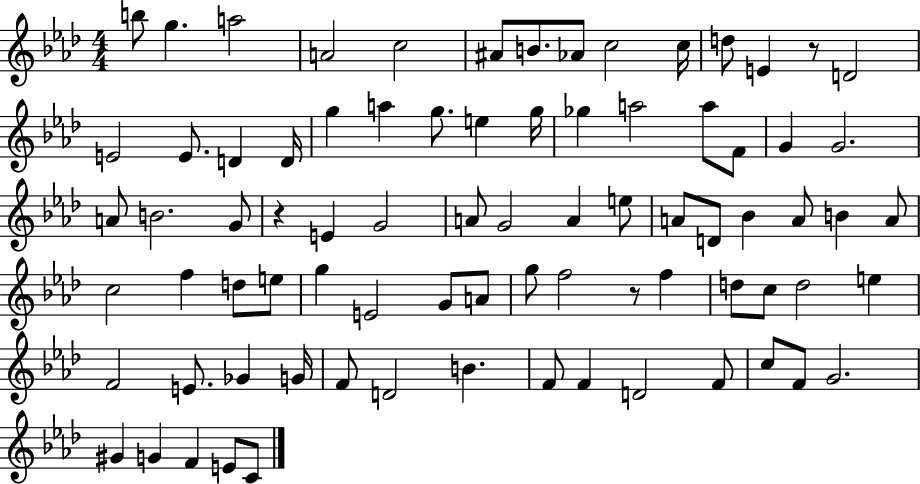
B5/e G5/q. A5/h A4/h C5/h A#4/e B4/e. Ab4/e C5/h C5/s D5/e E4/q R/e D4/h E4/h E4/e. D4/q D4/s G5/q A5/q G5/e. E5/q G5/s Gb5/q A5/h A5/e F4/e G4/q G4/h. A4/e B4/h. G4/e R/q E4/q G4/h A4/e G4/h A4/q E5/e A4/e D4/e Bb4/q A4/e B4/q A4/e C5/h F5/q D5/e E5/e G5/q E4/h G4/e A4/e G5/e F5/h R/e F5/q D5/e C5/e D5/h E5/q F4/h E4/e. Gb4/q G4/s F4/e D4/h B4/q. F4/e F4/q D4/h F4/e C5/e F4/e G4/h. G#4/q G4/q F4/q E4/e C4/e